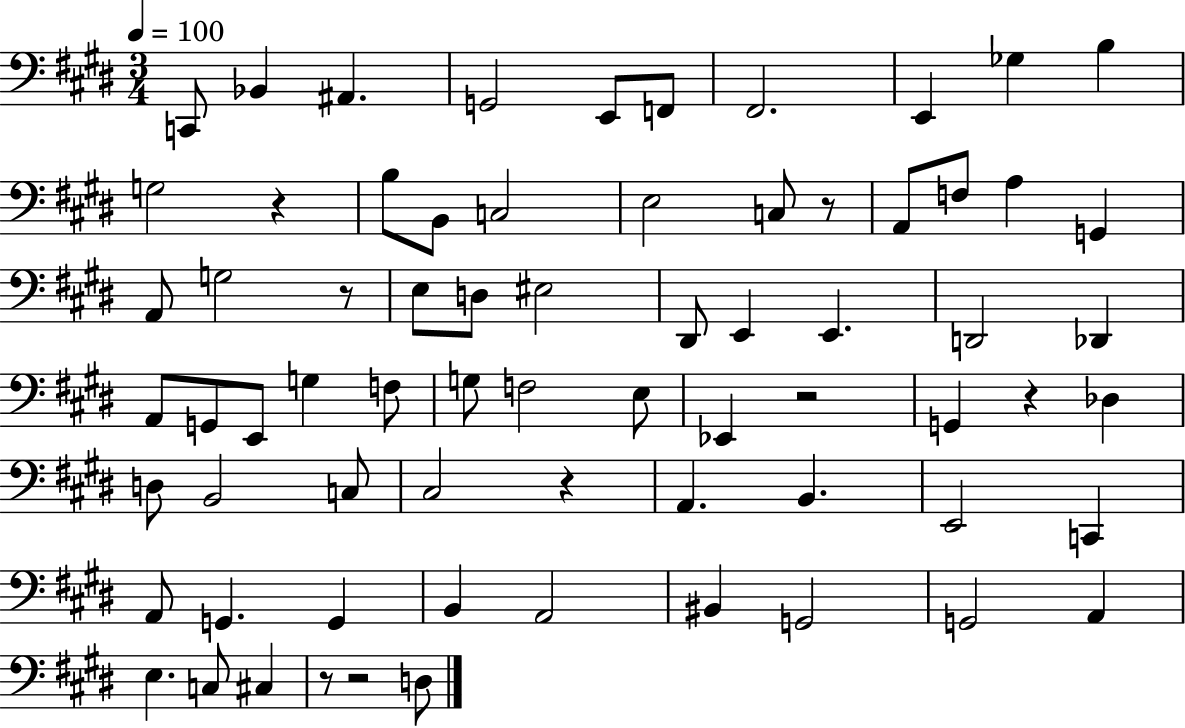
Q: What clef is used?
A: bass